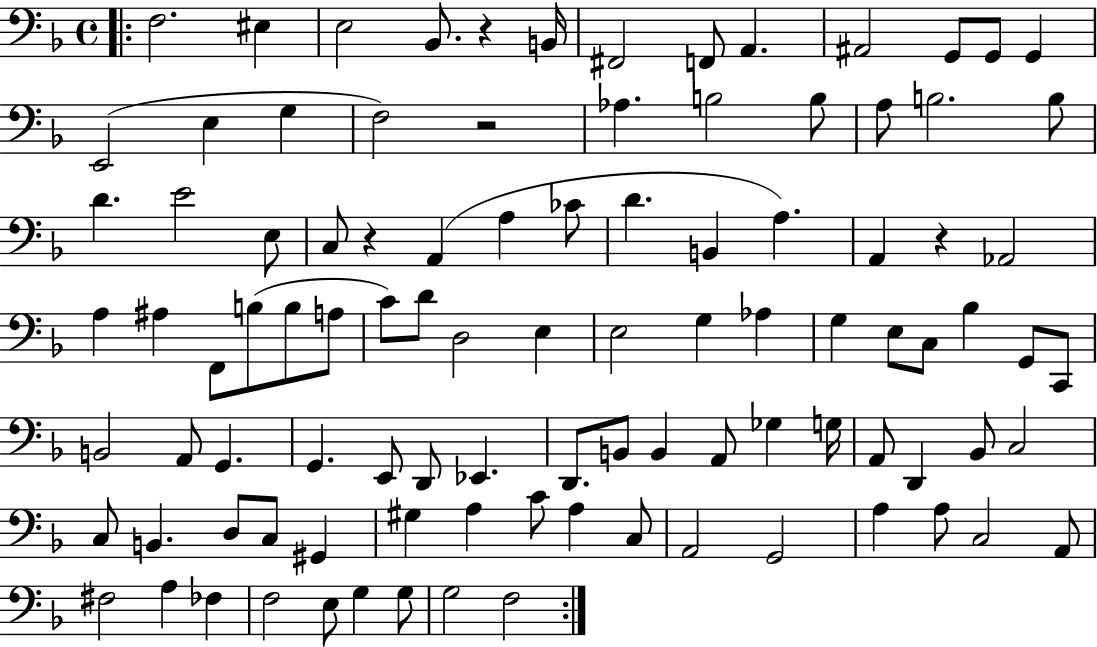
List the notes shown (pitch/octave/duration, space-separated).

F3/h. E#3/q E3/h Bb2/e. R/q B2/s F#2/h F2/e A2/q. A#2/h G2/e G2/e G2/q E2/h E3/q G3/q F3/h R/h Ab3/q. B3/h B3/e A3/e B3/h. B3/e D4/q. E4/h E3/e C3/e R/q A2/q A3/q Cb4/e D4/q. B2/q A3/q. A2/q R/q Ab2/h A3/q A#3/q F2/e B3/e B3/e A3/e C4/e D4/e D3/h E3/q E3/h G3/q Ab3/q G3/q E3/e C3/e Bb3/q G2/e C2/e B2/h A2/e G2/q. G2/q. E2/e D2/e Eb2/q. D2/e. B2/e B2/q A2/e Gb3/q G3/s A2/e D2/q Bb2/e C3/h C3/e B2/q. D3/e C3/e G#2/q G#3/q A3/q C4/e A3/q C3/e A2/h G2/h A3/q A3/e C3/h A2/e F#3/h A3/q Fb3/q F3/h E3/e G3/q G3/e G3/h F3/h